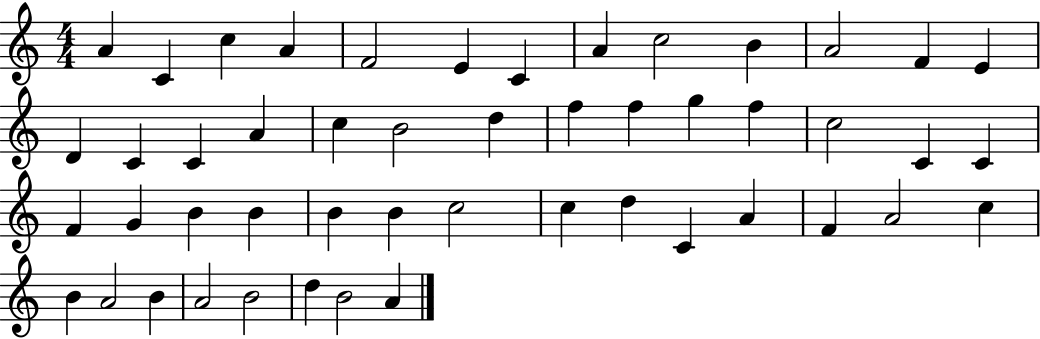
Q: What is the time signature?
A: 4/4